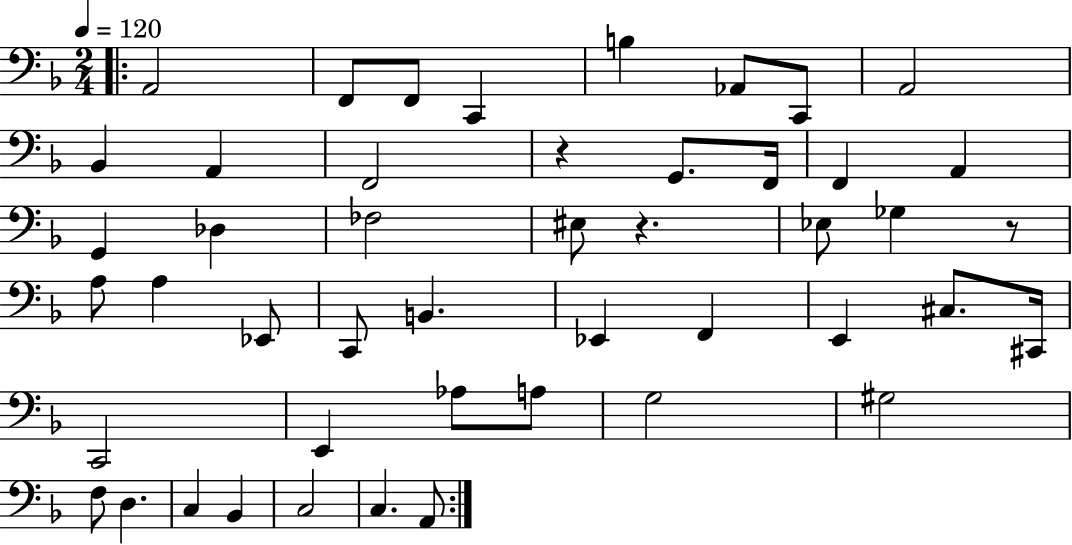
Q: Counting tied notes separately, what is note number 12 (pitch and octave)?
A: G2